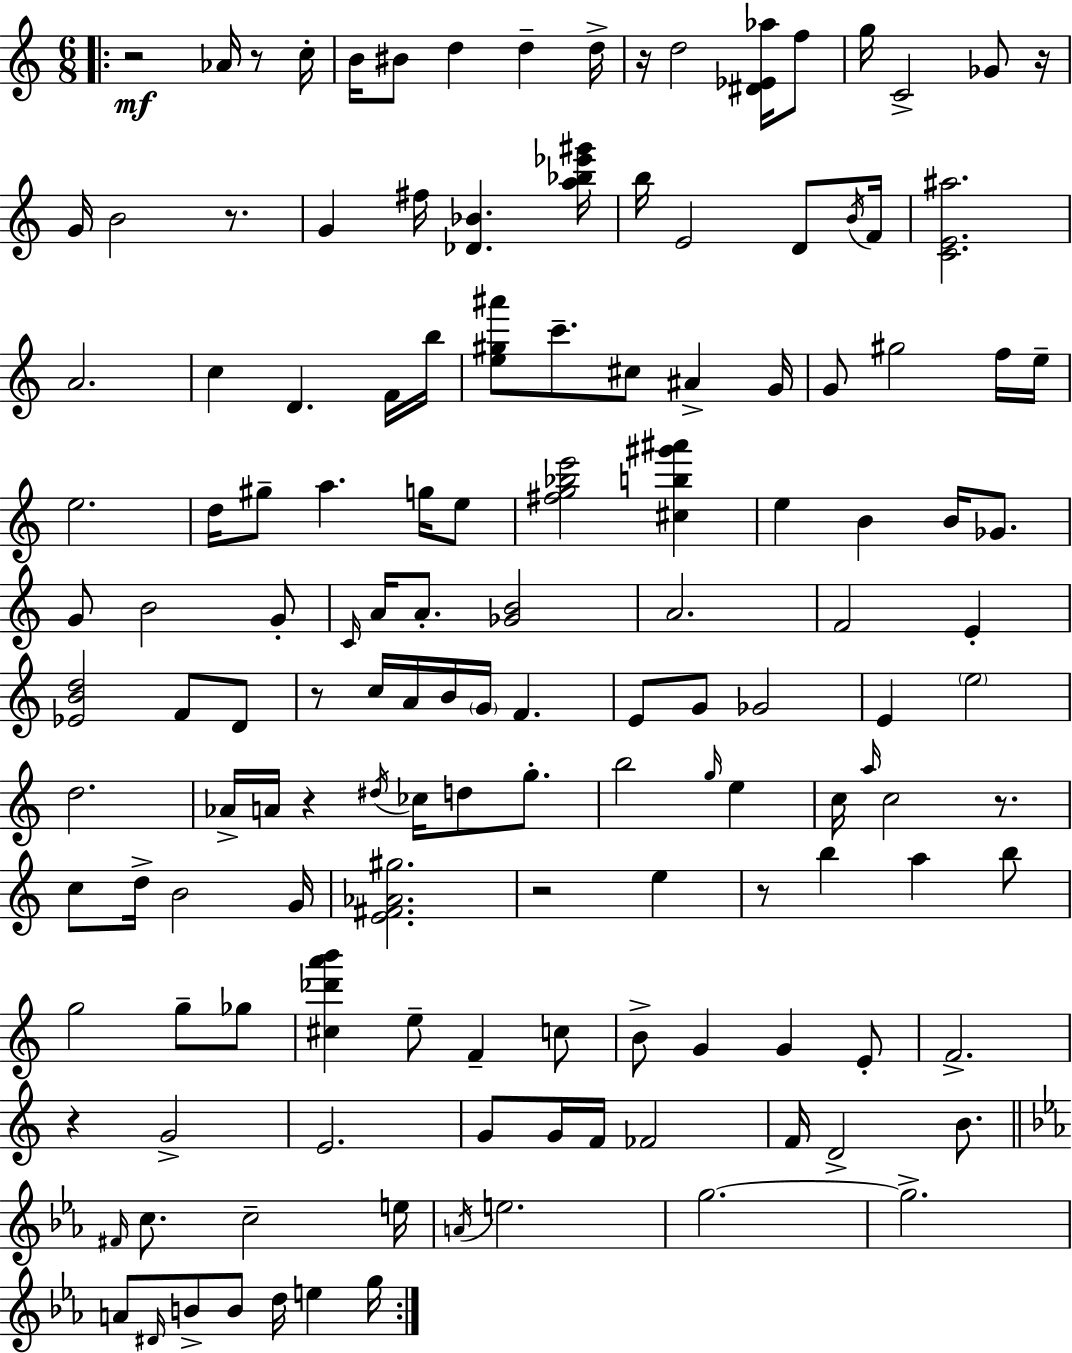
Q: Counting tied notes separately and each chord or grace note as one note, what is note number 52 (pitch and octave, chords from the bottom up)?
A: G4